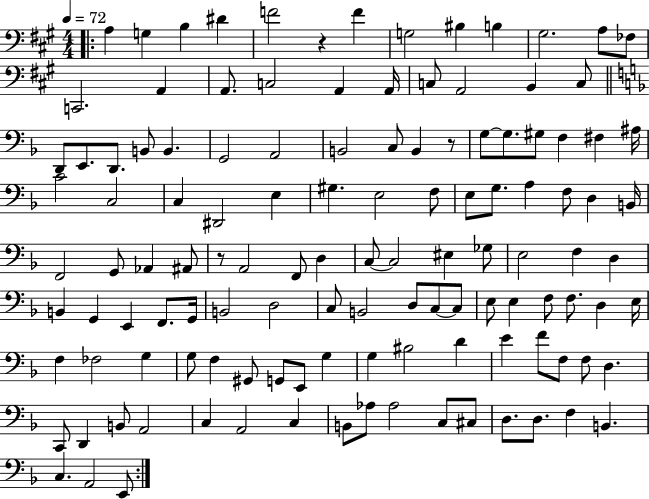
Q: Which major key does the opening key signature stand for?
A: A major